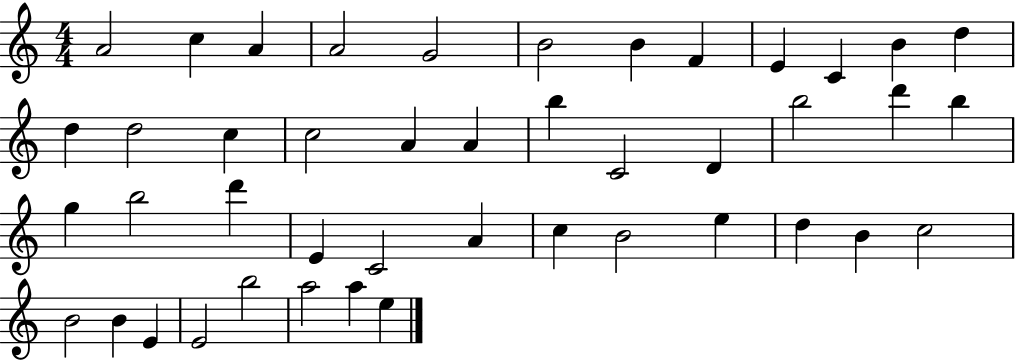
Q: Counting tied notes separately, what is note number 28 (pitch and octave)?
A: E4